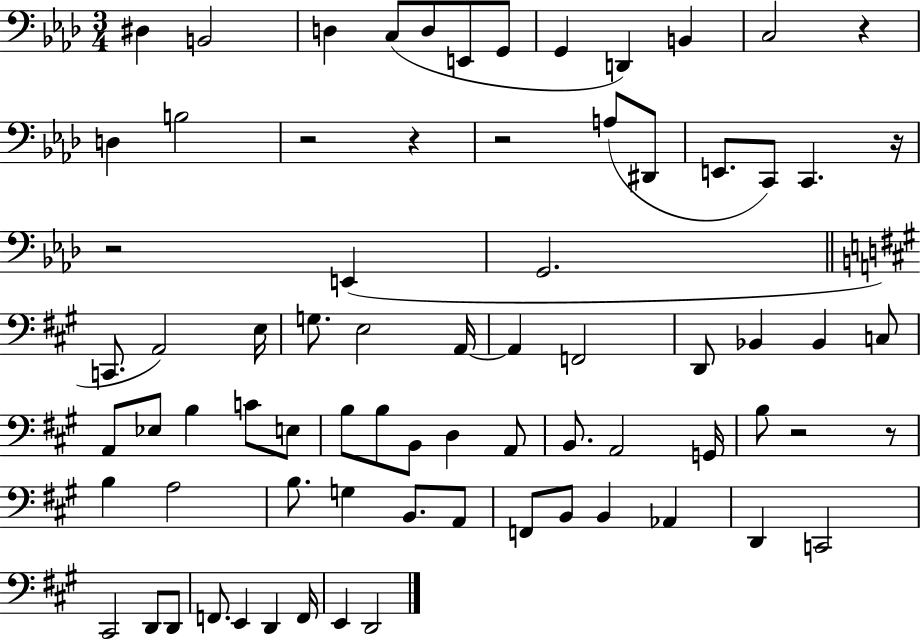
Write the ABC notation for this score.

X:1
T:
M:3/4
L:1/8
K:Ab clef=bass
^D,2 =B,,4 | =D,2 (C, =D, =E,, G,, | G,,2 =D,,2) =B,,2 | C,4 z2 |
=D,2 =B,4 | z4 z2 | z4 (=A, ^D,, | =E,,3/2 C,,) C,,3 z/2 |
z4 (=E,,2 | G,,6 ||
K:A clef=bass
=C,,3/2 A,,4) E,/2 | =G,3/2 E,4 A,,/2- | A,,2 =F,,4 | D,, _B,,2 _B,,2 =C, |
A,, _E, B,2 =C =E, | B, B, B,, D,2 A,, | B,,3/2 A,,4 =G,,/2 | B, z4 z |
B,2 A,4 | B,3/2 =G,2 B,,3/2 A,, | =F,, B,, B,,2 _A,,2 | D,,2 =C,,4 |
C,,4 D,, D,, | =F,,3/2 E,,2 D,,2 =F,,/2 | E,,2 D,,4 |]